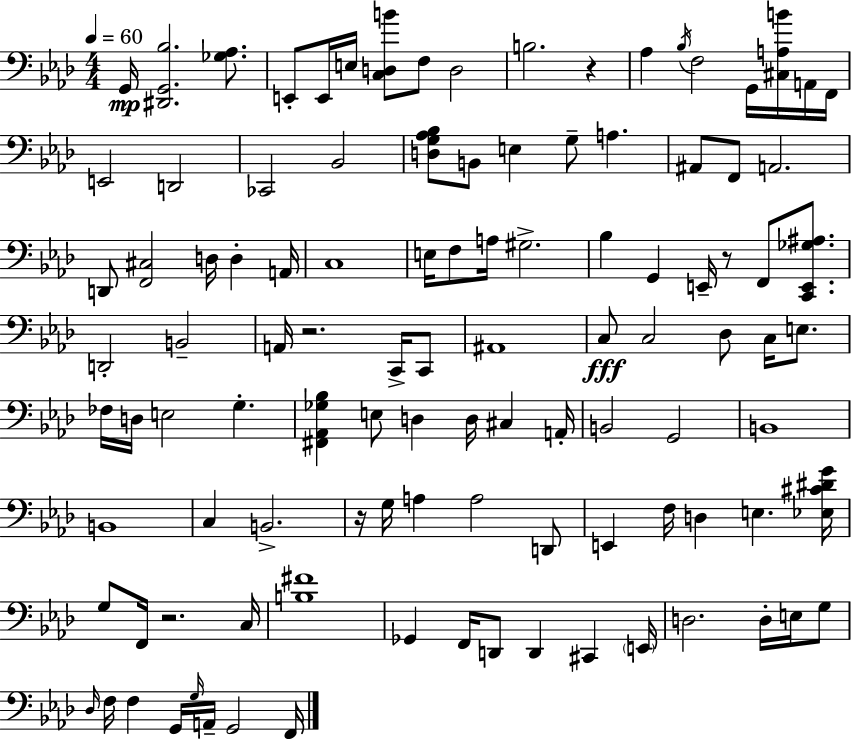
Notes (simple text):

G2/s [D#2,G2,Bb3]/h. [Gb3,Ab3]/e. E2/e E2/s E3/s [C3,D3,B4]/e F3/e D3/h B3/h. R/q Ab3/q {Bb3/s} F3/h G2/s [C#3,A3,B4]/s A2/s F2/s E2/h D2/h Cb2/h Bb2/h [D3,G3,Ab3,Bb3]/e B2/e E3/q G3/e A3/q. A#2/e F2/e A2/h. D2/e [F2,C#3]/h D3/s D3/q A2/s C3/w E3/s F3/e A3/s G#3/h. Bb3/q G2/q E2/s R/e F2/e [C2,E2,Gb3,A#3]/e. D2/h B2/h A2/s R/h. C2/s C2/e A#2/w C3/e C3/h Db3/e C3/s E3/e. Fb3/s D3/s E3/h G3/q. [F#2,Ab2,Gb3,Bb3]/q E3/e D3/q D3/s C#3/q A2/s B2/h G2/h B2/w B2/w C3/q B2/h. R/s G3/s A3/q A3/h D2/e E2/q F3/s D3/q E3/q. [Eb3,C#4,D#4,G4]/s G3/e F2/s R/h. C3/s [B3,F#4]/w Gb2/q F2/s D2/e D2/q C#2/q E2/s D3/h. D3/s E3/s G3/e {Db3/s} F3/s F3/q G2/s {G3/s} A2/s G2/h F2/s